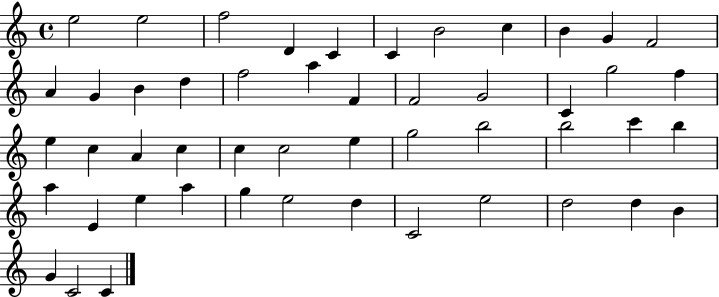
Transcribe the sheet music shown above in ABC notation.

X:1
T:
M:C
L:1/8
K:C
e4 e4 | f4 D2 C2 | C2 B4 c2 | B2 G2 F4 |
A2 G2 B2 d2 | f4 a2 F2 | F4 G4 | C2 g4 f2 |
e2 c2 A2 c2 | c2 c4 e2 | g4 b4 | b4 c'2 b2 |
a2 E2 e2 a2 | g2 e4 d2 | C4 e4 | d4 d2 B2 |
G2 C4 C2 |]